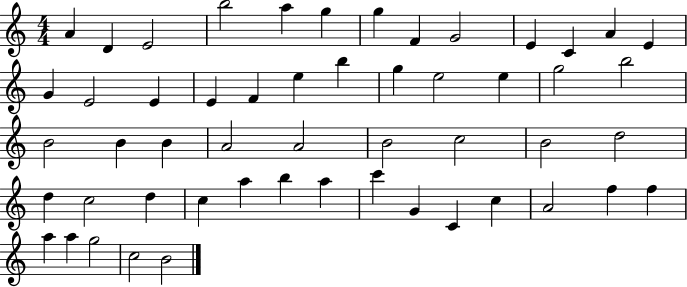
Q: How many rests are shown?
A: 0